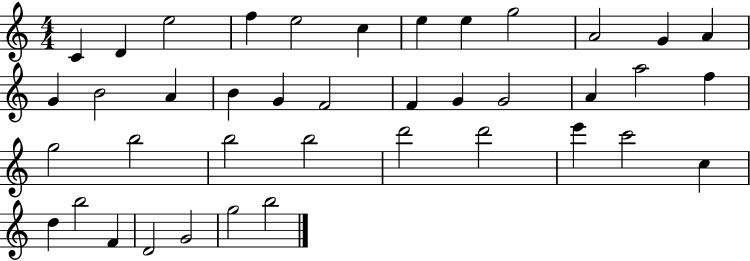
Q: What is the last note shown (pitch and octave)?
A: B5